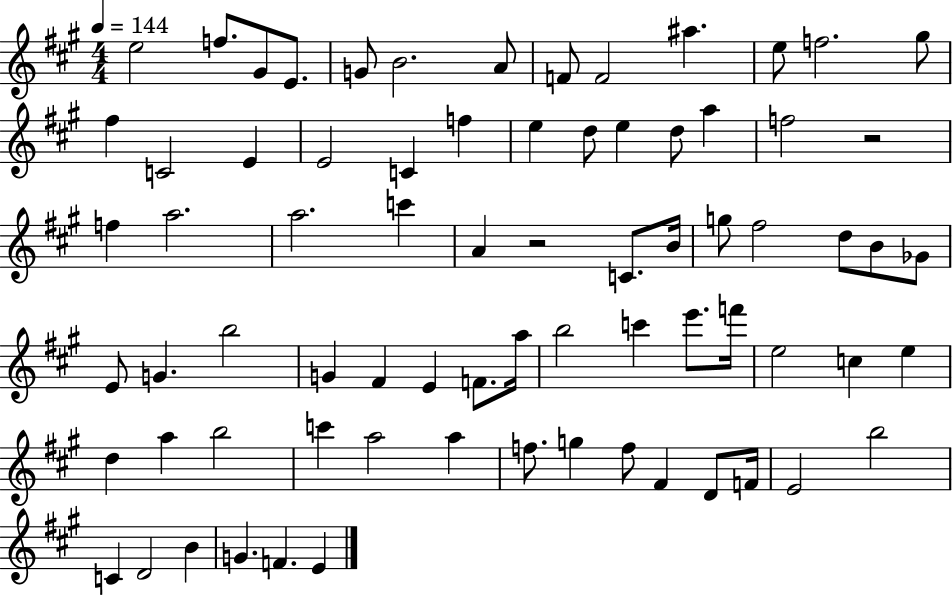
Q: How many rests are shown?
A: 2